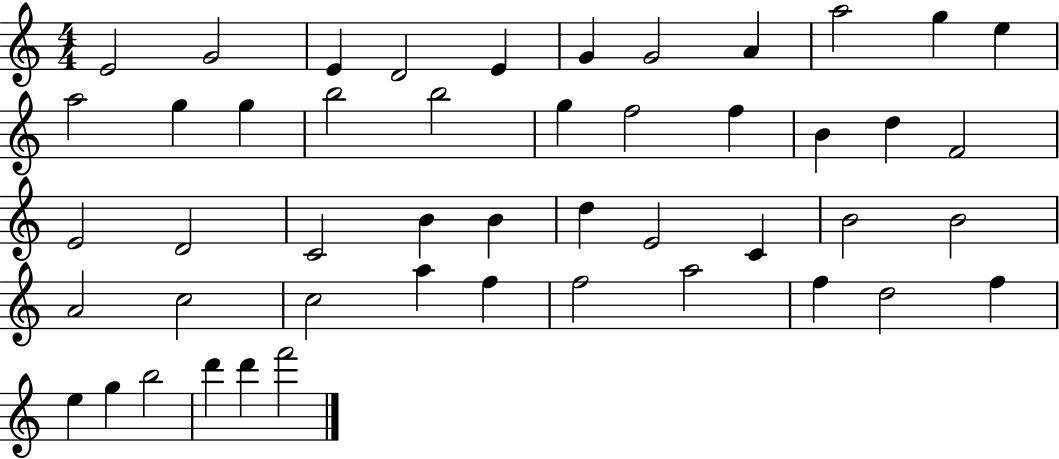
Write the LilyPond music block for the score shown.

{
  \clef treble
  \numericTimeSignature
  \time 4/4
  \key c \major
  e'2 g'2 | e'4 d'2 e'4 | g'4 g'2 a'4 | a''2 g''4 e''4 | \break a''2 g''4 g''4 | b''2 b''2 | g''4 f''2 f''4 | b'4 d''4 f'2 | \break e'2 d'2 | c'2 b'4 b'4 | d''4 e'2 c'4 | b'2 b'2 | \break a'2 c''2 | c''2 a''4 f''4 | f''2 a''2 | f''4 d''2 f''4 | \break e''4 g''4 b''2 | d'''4 d'''4 f'''2 | \bar "|."
}